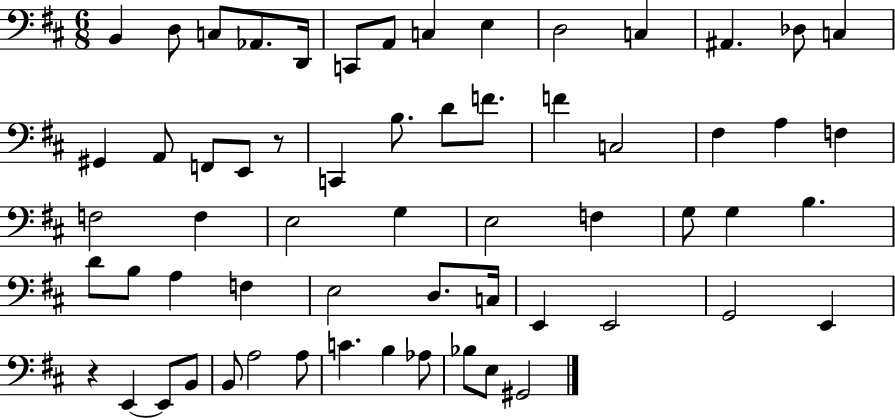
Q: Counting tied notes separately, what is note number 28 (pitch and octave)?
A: F3